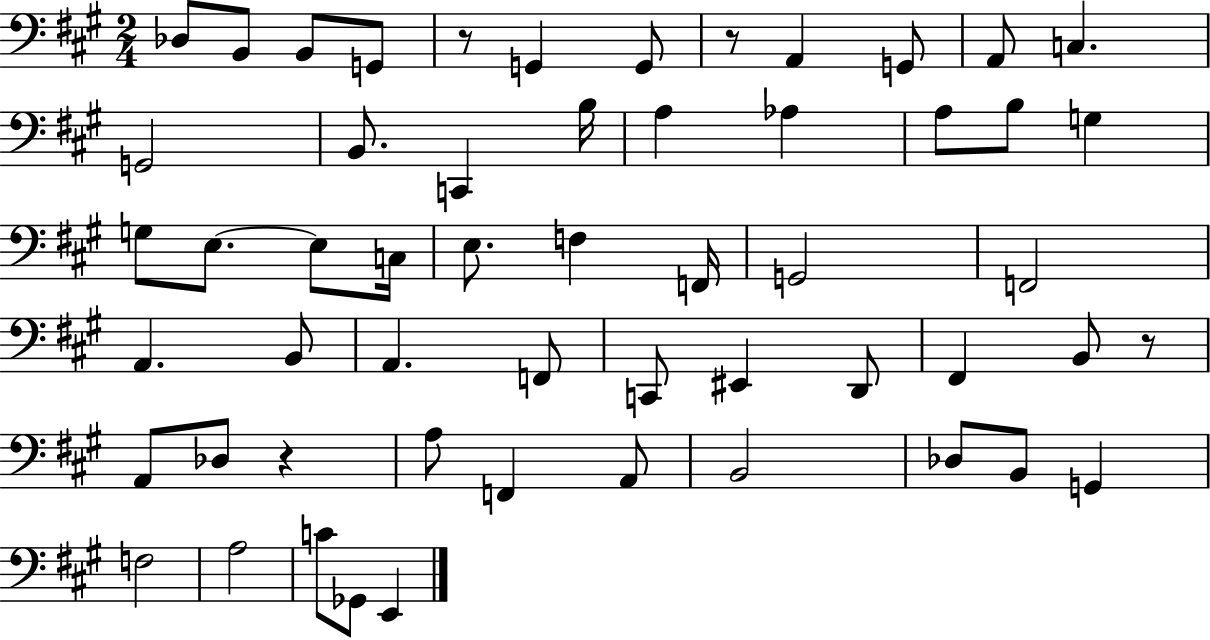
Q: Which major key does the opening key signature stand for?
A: A major